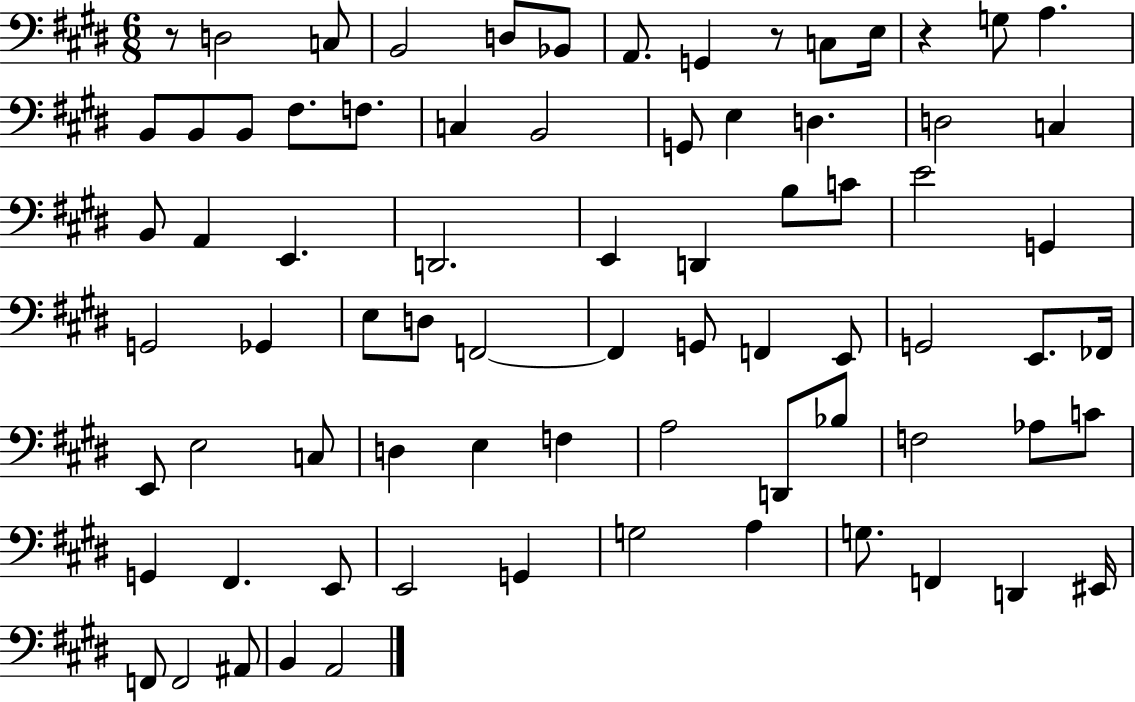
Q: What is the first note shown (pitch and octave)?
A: D3